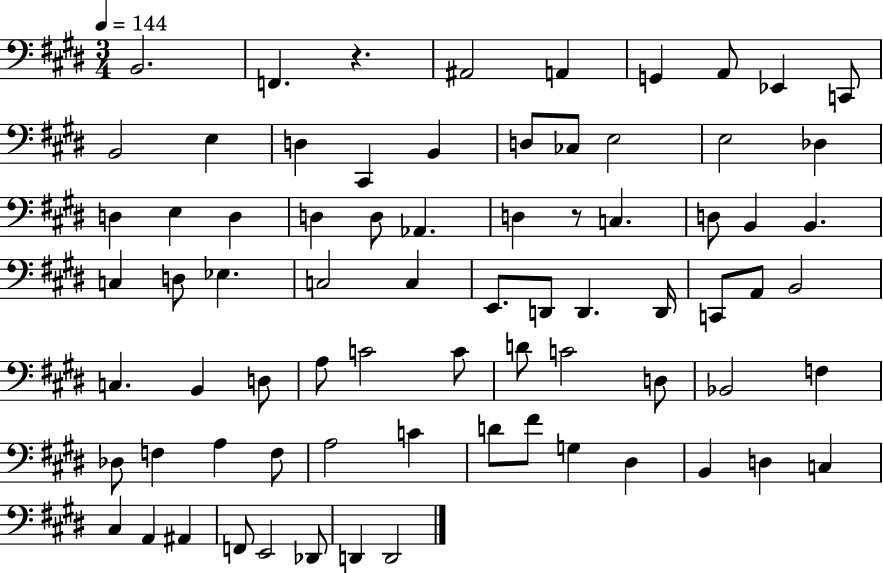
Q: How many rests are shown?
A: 2